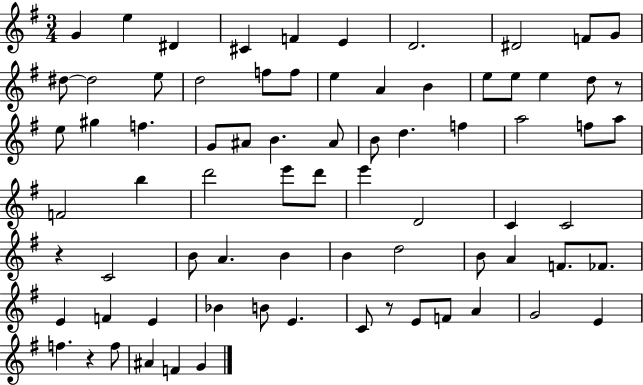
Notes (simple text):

G4/q E5/q D#4/q C#4/q F4/q E4/q D4/h. D#4/h F4/e G4/e D#5/e D#5/h E5/e D5/h F5/e F5/e E5/q A4/q B4/q E5/e E5/e E5/q D5/e R/e E5/e G#5/q F5/q. G4/e A#4/e B4/q. A#4/e B4/e D5/q. F5/q A5/h F5/e A5/e F4/h B5/q D6/h E6/e D6/e E6/q D4/h C4/q C4/h R/q C4/h B4/e A4/q. B4/q B4/q D5/h B4/e A4/q F4/e. Fb4/e. E4/q F4/q E4/q Bb4/q B4/e E4/q. C4/e R/e E4/e F4/e A4/q G4/h E4/q F5/q. R/q F5/e A#4/q F4/q G4/q